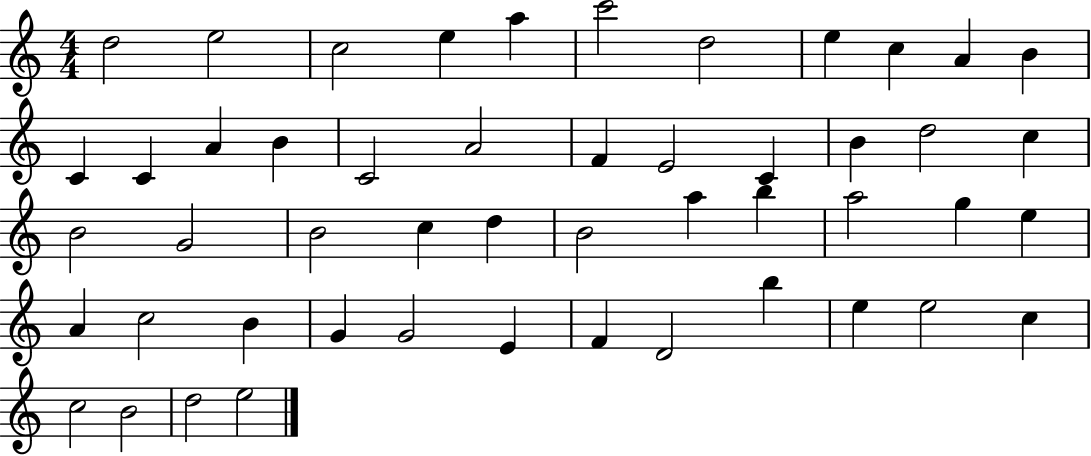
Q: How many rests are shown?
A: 0